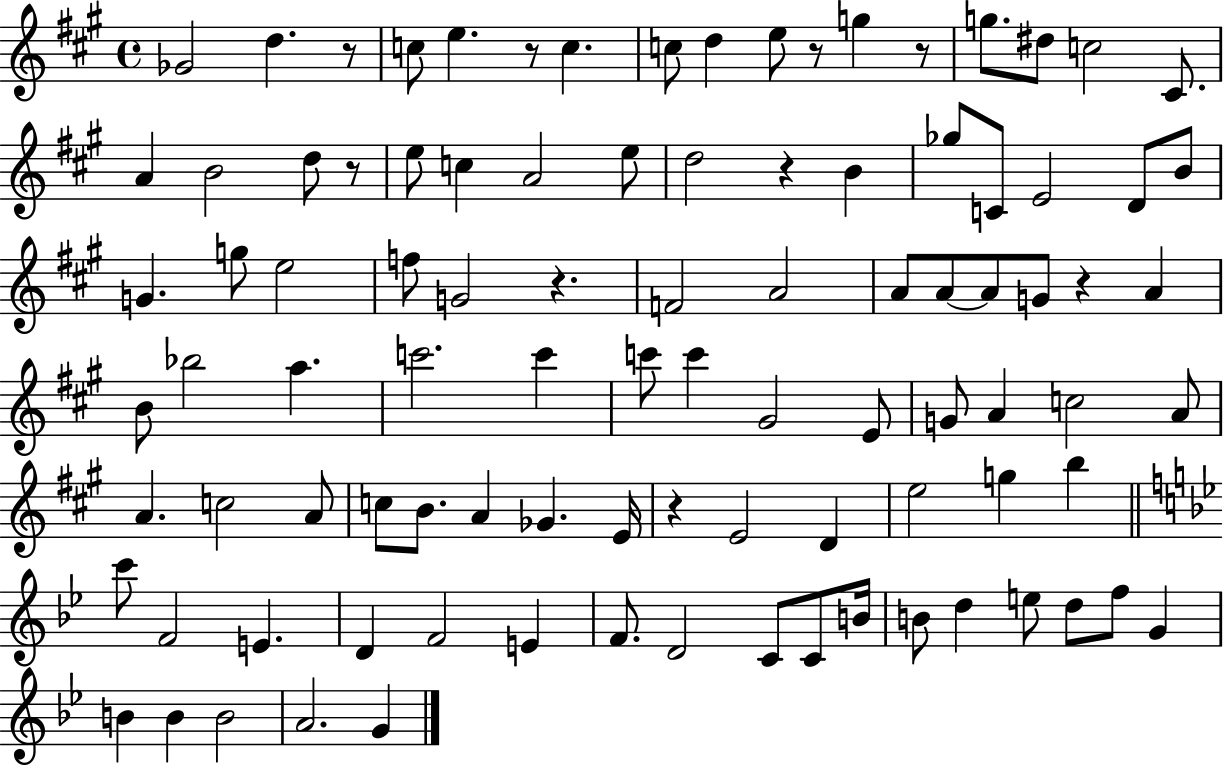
Gb4/h D5/q. R/e C5/e E5/q. R/e C5/q. C5/e D5/q E5/e R/e G5/q R/e G5/e. D#5/e C5/h C#4/e. A4/q B4/h D5/e R/e E5/e C5/q A4/h E5/e D5/h R/q B4/q Gb5/e C4/e E4/h D4/e B4/e G4/q. G5/e E5/h F5/e G4/h R/q. F4/h A4/h A4/e A4/e A4/e G4/e R/q A4/q B4/e Bb5/h A5/q. C6/h. C6/q C6/e C6/q G#4/h E4/e G4/e A4/q C5/h A4/e A4/q. C5/h A4/e C5/e B4/e. A4/q Gb4/q. E4/s R/q E4/h D4/q E5/h G5/q B5/q C6/e F4/h E4/q. D4/q F4/h E4/q F4/e. D4/h C4/e C4/e B4/s B4/e D5/q E5/e D5/e F5/e G4/q B4/q B4/q B4/h A4/h. G4/q